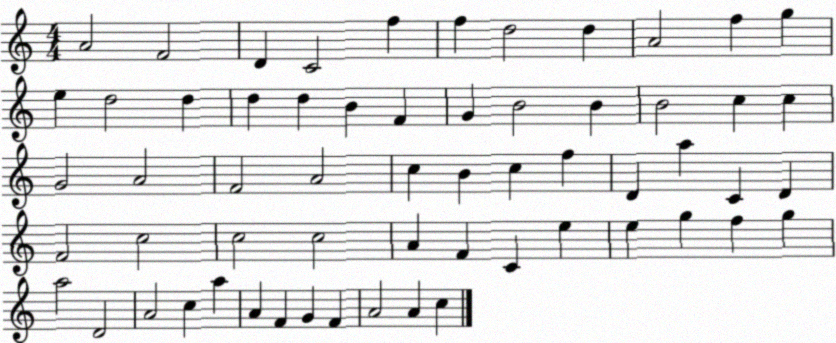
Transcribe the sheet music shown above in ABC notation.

X:1
T:
M:4/4
L:1/8
K:C
A4 F4 | D2 C4 f2 | f2 d4 d2 | A4 f2 g2 |
e2 d4 d2 | d2 d2 B2 F2 | G2 B4 B2 | B4 c2 c2 |
G4 A4 | F4 A4 | c2 B2 c2 f2 | D2 a2 C2 D2 |
F4 c4 | c4 c4 | A2 F2 C2 e2 | e2 g2 f2 g2 |
a4 D4 | A4 c2 a2 | A2 F2 G2 F2 | A4 A2 c2 |]